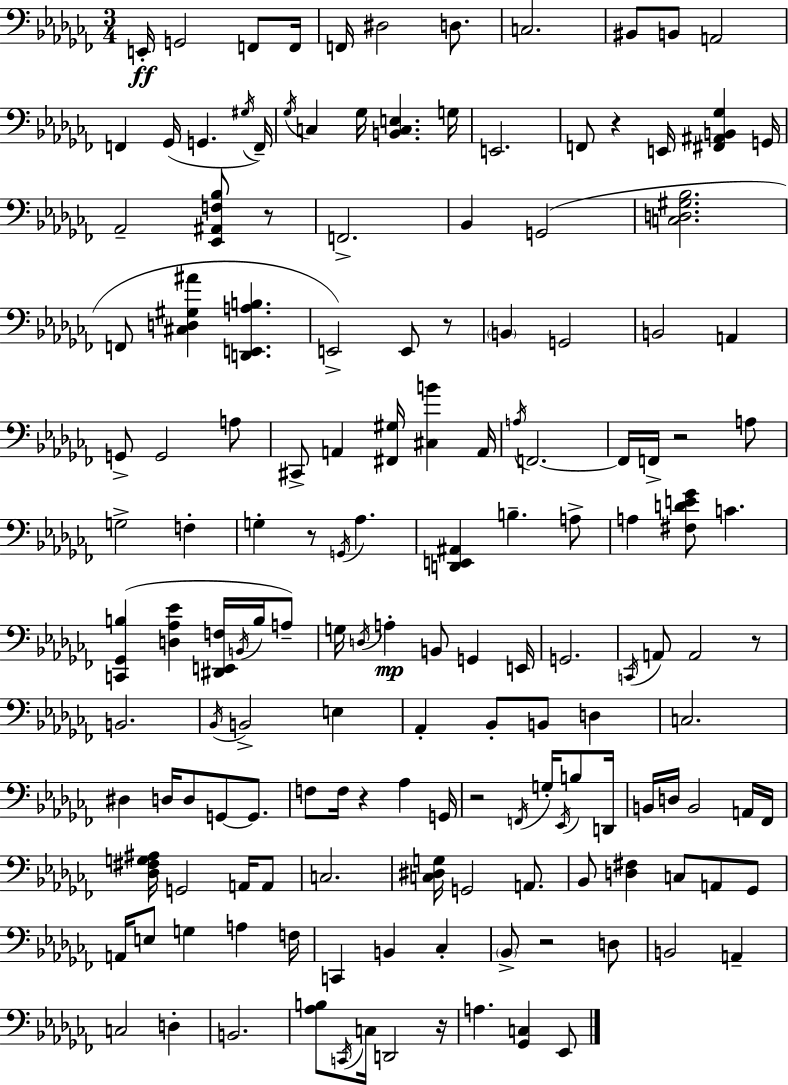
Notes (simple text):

E2/s G2/h F2/e F2/s F2/s D#3/h D3/e. C3/h. B#2/e B2/e A2/h F2/q Gb2/s G2/q. {G#3/s} F2/s {Gb3/s} C3/q Gb3/s [B2,C3,E3]/q. G3/s E2/h. F2/e R/q E2/s [F#2,A#2,B2,Gb3]/q G2/s Ab2/h [Eb2,A#2,F3,Bb3]/e R/e F2/h. Bb2/q G2/h [C3,D3,G#3,Bb3]/h. F2/e [C#3,D3,G#3,A#4]/q [D2,E2,A3,B3]/q. E2/h E2/e R/e B2/q G2/h B2/h A2/q G2/e G2/h A3/e C#2/e A2/q [F#2,G#3]/s [C#3,B4]/q A2/s {A3/s} F2/h. F2/s F2/s R/h A3/e G3/h F3/q G3/q R/e {G2/s} Ab3/q. [D2,E2,A#2]/q B3/q. A3/e A3/q [F#3,D4,E4,Gb4]/e C4/q. [C2,Gb2,B3]/q [D3,Ab3,Eb4]/q [D#2,E2,F3]/s {B2/s} B3/s A3/e G3/s {D3/s} A3/q B2/e G2/q E2/s G2/h. {C2/s} A2/e A2/h R/e B2/h. {Bb2/s} B2/h E3/q Ab2/q Bb2/e B2/e D3/q C3/h. D#3/q D3/s D3/e G2/e G2/e. F3/e F3/s R/q Ab3/q G2/s R/h {F2/s} G3/s {Eb2/s} B3/e D2/s B2/s D3/s B2/h A2/s Fb2/s [Db3,F#3,G3,A#3]/s G2/h A2/s A2/e C3/h. [C3,D#3,G3]/s G2/h A2/e. Bb2/e [D3,F#3]/q C3/e A2/e Gb2/e A2/s E3/e G3/q A3/q F3/s C2/q B2/q Cb3/q Bb2/e R/h D3/e B2/h A2/q C3/h D3/q B2/h. [Ab3,B3]/e {C2/s} C3/s D2/h R/s A3/q. [Gb2,C3]/q Eb2/e